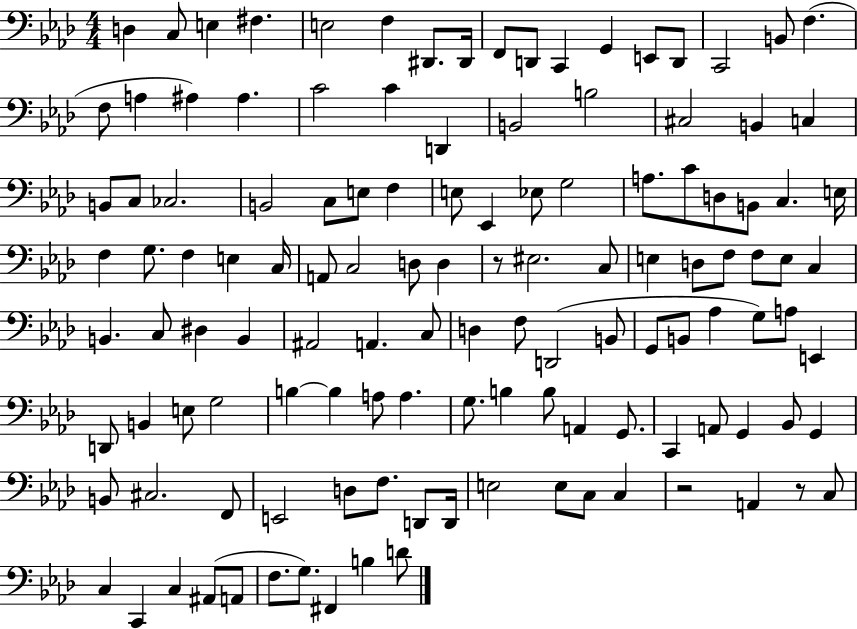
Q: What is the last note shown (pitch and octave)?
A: D4